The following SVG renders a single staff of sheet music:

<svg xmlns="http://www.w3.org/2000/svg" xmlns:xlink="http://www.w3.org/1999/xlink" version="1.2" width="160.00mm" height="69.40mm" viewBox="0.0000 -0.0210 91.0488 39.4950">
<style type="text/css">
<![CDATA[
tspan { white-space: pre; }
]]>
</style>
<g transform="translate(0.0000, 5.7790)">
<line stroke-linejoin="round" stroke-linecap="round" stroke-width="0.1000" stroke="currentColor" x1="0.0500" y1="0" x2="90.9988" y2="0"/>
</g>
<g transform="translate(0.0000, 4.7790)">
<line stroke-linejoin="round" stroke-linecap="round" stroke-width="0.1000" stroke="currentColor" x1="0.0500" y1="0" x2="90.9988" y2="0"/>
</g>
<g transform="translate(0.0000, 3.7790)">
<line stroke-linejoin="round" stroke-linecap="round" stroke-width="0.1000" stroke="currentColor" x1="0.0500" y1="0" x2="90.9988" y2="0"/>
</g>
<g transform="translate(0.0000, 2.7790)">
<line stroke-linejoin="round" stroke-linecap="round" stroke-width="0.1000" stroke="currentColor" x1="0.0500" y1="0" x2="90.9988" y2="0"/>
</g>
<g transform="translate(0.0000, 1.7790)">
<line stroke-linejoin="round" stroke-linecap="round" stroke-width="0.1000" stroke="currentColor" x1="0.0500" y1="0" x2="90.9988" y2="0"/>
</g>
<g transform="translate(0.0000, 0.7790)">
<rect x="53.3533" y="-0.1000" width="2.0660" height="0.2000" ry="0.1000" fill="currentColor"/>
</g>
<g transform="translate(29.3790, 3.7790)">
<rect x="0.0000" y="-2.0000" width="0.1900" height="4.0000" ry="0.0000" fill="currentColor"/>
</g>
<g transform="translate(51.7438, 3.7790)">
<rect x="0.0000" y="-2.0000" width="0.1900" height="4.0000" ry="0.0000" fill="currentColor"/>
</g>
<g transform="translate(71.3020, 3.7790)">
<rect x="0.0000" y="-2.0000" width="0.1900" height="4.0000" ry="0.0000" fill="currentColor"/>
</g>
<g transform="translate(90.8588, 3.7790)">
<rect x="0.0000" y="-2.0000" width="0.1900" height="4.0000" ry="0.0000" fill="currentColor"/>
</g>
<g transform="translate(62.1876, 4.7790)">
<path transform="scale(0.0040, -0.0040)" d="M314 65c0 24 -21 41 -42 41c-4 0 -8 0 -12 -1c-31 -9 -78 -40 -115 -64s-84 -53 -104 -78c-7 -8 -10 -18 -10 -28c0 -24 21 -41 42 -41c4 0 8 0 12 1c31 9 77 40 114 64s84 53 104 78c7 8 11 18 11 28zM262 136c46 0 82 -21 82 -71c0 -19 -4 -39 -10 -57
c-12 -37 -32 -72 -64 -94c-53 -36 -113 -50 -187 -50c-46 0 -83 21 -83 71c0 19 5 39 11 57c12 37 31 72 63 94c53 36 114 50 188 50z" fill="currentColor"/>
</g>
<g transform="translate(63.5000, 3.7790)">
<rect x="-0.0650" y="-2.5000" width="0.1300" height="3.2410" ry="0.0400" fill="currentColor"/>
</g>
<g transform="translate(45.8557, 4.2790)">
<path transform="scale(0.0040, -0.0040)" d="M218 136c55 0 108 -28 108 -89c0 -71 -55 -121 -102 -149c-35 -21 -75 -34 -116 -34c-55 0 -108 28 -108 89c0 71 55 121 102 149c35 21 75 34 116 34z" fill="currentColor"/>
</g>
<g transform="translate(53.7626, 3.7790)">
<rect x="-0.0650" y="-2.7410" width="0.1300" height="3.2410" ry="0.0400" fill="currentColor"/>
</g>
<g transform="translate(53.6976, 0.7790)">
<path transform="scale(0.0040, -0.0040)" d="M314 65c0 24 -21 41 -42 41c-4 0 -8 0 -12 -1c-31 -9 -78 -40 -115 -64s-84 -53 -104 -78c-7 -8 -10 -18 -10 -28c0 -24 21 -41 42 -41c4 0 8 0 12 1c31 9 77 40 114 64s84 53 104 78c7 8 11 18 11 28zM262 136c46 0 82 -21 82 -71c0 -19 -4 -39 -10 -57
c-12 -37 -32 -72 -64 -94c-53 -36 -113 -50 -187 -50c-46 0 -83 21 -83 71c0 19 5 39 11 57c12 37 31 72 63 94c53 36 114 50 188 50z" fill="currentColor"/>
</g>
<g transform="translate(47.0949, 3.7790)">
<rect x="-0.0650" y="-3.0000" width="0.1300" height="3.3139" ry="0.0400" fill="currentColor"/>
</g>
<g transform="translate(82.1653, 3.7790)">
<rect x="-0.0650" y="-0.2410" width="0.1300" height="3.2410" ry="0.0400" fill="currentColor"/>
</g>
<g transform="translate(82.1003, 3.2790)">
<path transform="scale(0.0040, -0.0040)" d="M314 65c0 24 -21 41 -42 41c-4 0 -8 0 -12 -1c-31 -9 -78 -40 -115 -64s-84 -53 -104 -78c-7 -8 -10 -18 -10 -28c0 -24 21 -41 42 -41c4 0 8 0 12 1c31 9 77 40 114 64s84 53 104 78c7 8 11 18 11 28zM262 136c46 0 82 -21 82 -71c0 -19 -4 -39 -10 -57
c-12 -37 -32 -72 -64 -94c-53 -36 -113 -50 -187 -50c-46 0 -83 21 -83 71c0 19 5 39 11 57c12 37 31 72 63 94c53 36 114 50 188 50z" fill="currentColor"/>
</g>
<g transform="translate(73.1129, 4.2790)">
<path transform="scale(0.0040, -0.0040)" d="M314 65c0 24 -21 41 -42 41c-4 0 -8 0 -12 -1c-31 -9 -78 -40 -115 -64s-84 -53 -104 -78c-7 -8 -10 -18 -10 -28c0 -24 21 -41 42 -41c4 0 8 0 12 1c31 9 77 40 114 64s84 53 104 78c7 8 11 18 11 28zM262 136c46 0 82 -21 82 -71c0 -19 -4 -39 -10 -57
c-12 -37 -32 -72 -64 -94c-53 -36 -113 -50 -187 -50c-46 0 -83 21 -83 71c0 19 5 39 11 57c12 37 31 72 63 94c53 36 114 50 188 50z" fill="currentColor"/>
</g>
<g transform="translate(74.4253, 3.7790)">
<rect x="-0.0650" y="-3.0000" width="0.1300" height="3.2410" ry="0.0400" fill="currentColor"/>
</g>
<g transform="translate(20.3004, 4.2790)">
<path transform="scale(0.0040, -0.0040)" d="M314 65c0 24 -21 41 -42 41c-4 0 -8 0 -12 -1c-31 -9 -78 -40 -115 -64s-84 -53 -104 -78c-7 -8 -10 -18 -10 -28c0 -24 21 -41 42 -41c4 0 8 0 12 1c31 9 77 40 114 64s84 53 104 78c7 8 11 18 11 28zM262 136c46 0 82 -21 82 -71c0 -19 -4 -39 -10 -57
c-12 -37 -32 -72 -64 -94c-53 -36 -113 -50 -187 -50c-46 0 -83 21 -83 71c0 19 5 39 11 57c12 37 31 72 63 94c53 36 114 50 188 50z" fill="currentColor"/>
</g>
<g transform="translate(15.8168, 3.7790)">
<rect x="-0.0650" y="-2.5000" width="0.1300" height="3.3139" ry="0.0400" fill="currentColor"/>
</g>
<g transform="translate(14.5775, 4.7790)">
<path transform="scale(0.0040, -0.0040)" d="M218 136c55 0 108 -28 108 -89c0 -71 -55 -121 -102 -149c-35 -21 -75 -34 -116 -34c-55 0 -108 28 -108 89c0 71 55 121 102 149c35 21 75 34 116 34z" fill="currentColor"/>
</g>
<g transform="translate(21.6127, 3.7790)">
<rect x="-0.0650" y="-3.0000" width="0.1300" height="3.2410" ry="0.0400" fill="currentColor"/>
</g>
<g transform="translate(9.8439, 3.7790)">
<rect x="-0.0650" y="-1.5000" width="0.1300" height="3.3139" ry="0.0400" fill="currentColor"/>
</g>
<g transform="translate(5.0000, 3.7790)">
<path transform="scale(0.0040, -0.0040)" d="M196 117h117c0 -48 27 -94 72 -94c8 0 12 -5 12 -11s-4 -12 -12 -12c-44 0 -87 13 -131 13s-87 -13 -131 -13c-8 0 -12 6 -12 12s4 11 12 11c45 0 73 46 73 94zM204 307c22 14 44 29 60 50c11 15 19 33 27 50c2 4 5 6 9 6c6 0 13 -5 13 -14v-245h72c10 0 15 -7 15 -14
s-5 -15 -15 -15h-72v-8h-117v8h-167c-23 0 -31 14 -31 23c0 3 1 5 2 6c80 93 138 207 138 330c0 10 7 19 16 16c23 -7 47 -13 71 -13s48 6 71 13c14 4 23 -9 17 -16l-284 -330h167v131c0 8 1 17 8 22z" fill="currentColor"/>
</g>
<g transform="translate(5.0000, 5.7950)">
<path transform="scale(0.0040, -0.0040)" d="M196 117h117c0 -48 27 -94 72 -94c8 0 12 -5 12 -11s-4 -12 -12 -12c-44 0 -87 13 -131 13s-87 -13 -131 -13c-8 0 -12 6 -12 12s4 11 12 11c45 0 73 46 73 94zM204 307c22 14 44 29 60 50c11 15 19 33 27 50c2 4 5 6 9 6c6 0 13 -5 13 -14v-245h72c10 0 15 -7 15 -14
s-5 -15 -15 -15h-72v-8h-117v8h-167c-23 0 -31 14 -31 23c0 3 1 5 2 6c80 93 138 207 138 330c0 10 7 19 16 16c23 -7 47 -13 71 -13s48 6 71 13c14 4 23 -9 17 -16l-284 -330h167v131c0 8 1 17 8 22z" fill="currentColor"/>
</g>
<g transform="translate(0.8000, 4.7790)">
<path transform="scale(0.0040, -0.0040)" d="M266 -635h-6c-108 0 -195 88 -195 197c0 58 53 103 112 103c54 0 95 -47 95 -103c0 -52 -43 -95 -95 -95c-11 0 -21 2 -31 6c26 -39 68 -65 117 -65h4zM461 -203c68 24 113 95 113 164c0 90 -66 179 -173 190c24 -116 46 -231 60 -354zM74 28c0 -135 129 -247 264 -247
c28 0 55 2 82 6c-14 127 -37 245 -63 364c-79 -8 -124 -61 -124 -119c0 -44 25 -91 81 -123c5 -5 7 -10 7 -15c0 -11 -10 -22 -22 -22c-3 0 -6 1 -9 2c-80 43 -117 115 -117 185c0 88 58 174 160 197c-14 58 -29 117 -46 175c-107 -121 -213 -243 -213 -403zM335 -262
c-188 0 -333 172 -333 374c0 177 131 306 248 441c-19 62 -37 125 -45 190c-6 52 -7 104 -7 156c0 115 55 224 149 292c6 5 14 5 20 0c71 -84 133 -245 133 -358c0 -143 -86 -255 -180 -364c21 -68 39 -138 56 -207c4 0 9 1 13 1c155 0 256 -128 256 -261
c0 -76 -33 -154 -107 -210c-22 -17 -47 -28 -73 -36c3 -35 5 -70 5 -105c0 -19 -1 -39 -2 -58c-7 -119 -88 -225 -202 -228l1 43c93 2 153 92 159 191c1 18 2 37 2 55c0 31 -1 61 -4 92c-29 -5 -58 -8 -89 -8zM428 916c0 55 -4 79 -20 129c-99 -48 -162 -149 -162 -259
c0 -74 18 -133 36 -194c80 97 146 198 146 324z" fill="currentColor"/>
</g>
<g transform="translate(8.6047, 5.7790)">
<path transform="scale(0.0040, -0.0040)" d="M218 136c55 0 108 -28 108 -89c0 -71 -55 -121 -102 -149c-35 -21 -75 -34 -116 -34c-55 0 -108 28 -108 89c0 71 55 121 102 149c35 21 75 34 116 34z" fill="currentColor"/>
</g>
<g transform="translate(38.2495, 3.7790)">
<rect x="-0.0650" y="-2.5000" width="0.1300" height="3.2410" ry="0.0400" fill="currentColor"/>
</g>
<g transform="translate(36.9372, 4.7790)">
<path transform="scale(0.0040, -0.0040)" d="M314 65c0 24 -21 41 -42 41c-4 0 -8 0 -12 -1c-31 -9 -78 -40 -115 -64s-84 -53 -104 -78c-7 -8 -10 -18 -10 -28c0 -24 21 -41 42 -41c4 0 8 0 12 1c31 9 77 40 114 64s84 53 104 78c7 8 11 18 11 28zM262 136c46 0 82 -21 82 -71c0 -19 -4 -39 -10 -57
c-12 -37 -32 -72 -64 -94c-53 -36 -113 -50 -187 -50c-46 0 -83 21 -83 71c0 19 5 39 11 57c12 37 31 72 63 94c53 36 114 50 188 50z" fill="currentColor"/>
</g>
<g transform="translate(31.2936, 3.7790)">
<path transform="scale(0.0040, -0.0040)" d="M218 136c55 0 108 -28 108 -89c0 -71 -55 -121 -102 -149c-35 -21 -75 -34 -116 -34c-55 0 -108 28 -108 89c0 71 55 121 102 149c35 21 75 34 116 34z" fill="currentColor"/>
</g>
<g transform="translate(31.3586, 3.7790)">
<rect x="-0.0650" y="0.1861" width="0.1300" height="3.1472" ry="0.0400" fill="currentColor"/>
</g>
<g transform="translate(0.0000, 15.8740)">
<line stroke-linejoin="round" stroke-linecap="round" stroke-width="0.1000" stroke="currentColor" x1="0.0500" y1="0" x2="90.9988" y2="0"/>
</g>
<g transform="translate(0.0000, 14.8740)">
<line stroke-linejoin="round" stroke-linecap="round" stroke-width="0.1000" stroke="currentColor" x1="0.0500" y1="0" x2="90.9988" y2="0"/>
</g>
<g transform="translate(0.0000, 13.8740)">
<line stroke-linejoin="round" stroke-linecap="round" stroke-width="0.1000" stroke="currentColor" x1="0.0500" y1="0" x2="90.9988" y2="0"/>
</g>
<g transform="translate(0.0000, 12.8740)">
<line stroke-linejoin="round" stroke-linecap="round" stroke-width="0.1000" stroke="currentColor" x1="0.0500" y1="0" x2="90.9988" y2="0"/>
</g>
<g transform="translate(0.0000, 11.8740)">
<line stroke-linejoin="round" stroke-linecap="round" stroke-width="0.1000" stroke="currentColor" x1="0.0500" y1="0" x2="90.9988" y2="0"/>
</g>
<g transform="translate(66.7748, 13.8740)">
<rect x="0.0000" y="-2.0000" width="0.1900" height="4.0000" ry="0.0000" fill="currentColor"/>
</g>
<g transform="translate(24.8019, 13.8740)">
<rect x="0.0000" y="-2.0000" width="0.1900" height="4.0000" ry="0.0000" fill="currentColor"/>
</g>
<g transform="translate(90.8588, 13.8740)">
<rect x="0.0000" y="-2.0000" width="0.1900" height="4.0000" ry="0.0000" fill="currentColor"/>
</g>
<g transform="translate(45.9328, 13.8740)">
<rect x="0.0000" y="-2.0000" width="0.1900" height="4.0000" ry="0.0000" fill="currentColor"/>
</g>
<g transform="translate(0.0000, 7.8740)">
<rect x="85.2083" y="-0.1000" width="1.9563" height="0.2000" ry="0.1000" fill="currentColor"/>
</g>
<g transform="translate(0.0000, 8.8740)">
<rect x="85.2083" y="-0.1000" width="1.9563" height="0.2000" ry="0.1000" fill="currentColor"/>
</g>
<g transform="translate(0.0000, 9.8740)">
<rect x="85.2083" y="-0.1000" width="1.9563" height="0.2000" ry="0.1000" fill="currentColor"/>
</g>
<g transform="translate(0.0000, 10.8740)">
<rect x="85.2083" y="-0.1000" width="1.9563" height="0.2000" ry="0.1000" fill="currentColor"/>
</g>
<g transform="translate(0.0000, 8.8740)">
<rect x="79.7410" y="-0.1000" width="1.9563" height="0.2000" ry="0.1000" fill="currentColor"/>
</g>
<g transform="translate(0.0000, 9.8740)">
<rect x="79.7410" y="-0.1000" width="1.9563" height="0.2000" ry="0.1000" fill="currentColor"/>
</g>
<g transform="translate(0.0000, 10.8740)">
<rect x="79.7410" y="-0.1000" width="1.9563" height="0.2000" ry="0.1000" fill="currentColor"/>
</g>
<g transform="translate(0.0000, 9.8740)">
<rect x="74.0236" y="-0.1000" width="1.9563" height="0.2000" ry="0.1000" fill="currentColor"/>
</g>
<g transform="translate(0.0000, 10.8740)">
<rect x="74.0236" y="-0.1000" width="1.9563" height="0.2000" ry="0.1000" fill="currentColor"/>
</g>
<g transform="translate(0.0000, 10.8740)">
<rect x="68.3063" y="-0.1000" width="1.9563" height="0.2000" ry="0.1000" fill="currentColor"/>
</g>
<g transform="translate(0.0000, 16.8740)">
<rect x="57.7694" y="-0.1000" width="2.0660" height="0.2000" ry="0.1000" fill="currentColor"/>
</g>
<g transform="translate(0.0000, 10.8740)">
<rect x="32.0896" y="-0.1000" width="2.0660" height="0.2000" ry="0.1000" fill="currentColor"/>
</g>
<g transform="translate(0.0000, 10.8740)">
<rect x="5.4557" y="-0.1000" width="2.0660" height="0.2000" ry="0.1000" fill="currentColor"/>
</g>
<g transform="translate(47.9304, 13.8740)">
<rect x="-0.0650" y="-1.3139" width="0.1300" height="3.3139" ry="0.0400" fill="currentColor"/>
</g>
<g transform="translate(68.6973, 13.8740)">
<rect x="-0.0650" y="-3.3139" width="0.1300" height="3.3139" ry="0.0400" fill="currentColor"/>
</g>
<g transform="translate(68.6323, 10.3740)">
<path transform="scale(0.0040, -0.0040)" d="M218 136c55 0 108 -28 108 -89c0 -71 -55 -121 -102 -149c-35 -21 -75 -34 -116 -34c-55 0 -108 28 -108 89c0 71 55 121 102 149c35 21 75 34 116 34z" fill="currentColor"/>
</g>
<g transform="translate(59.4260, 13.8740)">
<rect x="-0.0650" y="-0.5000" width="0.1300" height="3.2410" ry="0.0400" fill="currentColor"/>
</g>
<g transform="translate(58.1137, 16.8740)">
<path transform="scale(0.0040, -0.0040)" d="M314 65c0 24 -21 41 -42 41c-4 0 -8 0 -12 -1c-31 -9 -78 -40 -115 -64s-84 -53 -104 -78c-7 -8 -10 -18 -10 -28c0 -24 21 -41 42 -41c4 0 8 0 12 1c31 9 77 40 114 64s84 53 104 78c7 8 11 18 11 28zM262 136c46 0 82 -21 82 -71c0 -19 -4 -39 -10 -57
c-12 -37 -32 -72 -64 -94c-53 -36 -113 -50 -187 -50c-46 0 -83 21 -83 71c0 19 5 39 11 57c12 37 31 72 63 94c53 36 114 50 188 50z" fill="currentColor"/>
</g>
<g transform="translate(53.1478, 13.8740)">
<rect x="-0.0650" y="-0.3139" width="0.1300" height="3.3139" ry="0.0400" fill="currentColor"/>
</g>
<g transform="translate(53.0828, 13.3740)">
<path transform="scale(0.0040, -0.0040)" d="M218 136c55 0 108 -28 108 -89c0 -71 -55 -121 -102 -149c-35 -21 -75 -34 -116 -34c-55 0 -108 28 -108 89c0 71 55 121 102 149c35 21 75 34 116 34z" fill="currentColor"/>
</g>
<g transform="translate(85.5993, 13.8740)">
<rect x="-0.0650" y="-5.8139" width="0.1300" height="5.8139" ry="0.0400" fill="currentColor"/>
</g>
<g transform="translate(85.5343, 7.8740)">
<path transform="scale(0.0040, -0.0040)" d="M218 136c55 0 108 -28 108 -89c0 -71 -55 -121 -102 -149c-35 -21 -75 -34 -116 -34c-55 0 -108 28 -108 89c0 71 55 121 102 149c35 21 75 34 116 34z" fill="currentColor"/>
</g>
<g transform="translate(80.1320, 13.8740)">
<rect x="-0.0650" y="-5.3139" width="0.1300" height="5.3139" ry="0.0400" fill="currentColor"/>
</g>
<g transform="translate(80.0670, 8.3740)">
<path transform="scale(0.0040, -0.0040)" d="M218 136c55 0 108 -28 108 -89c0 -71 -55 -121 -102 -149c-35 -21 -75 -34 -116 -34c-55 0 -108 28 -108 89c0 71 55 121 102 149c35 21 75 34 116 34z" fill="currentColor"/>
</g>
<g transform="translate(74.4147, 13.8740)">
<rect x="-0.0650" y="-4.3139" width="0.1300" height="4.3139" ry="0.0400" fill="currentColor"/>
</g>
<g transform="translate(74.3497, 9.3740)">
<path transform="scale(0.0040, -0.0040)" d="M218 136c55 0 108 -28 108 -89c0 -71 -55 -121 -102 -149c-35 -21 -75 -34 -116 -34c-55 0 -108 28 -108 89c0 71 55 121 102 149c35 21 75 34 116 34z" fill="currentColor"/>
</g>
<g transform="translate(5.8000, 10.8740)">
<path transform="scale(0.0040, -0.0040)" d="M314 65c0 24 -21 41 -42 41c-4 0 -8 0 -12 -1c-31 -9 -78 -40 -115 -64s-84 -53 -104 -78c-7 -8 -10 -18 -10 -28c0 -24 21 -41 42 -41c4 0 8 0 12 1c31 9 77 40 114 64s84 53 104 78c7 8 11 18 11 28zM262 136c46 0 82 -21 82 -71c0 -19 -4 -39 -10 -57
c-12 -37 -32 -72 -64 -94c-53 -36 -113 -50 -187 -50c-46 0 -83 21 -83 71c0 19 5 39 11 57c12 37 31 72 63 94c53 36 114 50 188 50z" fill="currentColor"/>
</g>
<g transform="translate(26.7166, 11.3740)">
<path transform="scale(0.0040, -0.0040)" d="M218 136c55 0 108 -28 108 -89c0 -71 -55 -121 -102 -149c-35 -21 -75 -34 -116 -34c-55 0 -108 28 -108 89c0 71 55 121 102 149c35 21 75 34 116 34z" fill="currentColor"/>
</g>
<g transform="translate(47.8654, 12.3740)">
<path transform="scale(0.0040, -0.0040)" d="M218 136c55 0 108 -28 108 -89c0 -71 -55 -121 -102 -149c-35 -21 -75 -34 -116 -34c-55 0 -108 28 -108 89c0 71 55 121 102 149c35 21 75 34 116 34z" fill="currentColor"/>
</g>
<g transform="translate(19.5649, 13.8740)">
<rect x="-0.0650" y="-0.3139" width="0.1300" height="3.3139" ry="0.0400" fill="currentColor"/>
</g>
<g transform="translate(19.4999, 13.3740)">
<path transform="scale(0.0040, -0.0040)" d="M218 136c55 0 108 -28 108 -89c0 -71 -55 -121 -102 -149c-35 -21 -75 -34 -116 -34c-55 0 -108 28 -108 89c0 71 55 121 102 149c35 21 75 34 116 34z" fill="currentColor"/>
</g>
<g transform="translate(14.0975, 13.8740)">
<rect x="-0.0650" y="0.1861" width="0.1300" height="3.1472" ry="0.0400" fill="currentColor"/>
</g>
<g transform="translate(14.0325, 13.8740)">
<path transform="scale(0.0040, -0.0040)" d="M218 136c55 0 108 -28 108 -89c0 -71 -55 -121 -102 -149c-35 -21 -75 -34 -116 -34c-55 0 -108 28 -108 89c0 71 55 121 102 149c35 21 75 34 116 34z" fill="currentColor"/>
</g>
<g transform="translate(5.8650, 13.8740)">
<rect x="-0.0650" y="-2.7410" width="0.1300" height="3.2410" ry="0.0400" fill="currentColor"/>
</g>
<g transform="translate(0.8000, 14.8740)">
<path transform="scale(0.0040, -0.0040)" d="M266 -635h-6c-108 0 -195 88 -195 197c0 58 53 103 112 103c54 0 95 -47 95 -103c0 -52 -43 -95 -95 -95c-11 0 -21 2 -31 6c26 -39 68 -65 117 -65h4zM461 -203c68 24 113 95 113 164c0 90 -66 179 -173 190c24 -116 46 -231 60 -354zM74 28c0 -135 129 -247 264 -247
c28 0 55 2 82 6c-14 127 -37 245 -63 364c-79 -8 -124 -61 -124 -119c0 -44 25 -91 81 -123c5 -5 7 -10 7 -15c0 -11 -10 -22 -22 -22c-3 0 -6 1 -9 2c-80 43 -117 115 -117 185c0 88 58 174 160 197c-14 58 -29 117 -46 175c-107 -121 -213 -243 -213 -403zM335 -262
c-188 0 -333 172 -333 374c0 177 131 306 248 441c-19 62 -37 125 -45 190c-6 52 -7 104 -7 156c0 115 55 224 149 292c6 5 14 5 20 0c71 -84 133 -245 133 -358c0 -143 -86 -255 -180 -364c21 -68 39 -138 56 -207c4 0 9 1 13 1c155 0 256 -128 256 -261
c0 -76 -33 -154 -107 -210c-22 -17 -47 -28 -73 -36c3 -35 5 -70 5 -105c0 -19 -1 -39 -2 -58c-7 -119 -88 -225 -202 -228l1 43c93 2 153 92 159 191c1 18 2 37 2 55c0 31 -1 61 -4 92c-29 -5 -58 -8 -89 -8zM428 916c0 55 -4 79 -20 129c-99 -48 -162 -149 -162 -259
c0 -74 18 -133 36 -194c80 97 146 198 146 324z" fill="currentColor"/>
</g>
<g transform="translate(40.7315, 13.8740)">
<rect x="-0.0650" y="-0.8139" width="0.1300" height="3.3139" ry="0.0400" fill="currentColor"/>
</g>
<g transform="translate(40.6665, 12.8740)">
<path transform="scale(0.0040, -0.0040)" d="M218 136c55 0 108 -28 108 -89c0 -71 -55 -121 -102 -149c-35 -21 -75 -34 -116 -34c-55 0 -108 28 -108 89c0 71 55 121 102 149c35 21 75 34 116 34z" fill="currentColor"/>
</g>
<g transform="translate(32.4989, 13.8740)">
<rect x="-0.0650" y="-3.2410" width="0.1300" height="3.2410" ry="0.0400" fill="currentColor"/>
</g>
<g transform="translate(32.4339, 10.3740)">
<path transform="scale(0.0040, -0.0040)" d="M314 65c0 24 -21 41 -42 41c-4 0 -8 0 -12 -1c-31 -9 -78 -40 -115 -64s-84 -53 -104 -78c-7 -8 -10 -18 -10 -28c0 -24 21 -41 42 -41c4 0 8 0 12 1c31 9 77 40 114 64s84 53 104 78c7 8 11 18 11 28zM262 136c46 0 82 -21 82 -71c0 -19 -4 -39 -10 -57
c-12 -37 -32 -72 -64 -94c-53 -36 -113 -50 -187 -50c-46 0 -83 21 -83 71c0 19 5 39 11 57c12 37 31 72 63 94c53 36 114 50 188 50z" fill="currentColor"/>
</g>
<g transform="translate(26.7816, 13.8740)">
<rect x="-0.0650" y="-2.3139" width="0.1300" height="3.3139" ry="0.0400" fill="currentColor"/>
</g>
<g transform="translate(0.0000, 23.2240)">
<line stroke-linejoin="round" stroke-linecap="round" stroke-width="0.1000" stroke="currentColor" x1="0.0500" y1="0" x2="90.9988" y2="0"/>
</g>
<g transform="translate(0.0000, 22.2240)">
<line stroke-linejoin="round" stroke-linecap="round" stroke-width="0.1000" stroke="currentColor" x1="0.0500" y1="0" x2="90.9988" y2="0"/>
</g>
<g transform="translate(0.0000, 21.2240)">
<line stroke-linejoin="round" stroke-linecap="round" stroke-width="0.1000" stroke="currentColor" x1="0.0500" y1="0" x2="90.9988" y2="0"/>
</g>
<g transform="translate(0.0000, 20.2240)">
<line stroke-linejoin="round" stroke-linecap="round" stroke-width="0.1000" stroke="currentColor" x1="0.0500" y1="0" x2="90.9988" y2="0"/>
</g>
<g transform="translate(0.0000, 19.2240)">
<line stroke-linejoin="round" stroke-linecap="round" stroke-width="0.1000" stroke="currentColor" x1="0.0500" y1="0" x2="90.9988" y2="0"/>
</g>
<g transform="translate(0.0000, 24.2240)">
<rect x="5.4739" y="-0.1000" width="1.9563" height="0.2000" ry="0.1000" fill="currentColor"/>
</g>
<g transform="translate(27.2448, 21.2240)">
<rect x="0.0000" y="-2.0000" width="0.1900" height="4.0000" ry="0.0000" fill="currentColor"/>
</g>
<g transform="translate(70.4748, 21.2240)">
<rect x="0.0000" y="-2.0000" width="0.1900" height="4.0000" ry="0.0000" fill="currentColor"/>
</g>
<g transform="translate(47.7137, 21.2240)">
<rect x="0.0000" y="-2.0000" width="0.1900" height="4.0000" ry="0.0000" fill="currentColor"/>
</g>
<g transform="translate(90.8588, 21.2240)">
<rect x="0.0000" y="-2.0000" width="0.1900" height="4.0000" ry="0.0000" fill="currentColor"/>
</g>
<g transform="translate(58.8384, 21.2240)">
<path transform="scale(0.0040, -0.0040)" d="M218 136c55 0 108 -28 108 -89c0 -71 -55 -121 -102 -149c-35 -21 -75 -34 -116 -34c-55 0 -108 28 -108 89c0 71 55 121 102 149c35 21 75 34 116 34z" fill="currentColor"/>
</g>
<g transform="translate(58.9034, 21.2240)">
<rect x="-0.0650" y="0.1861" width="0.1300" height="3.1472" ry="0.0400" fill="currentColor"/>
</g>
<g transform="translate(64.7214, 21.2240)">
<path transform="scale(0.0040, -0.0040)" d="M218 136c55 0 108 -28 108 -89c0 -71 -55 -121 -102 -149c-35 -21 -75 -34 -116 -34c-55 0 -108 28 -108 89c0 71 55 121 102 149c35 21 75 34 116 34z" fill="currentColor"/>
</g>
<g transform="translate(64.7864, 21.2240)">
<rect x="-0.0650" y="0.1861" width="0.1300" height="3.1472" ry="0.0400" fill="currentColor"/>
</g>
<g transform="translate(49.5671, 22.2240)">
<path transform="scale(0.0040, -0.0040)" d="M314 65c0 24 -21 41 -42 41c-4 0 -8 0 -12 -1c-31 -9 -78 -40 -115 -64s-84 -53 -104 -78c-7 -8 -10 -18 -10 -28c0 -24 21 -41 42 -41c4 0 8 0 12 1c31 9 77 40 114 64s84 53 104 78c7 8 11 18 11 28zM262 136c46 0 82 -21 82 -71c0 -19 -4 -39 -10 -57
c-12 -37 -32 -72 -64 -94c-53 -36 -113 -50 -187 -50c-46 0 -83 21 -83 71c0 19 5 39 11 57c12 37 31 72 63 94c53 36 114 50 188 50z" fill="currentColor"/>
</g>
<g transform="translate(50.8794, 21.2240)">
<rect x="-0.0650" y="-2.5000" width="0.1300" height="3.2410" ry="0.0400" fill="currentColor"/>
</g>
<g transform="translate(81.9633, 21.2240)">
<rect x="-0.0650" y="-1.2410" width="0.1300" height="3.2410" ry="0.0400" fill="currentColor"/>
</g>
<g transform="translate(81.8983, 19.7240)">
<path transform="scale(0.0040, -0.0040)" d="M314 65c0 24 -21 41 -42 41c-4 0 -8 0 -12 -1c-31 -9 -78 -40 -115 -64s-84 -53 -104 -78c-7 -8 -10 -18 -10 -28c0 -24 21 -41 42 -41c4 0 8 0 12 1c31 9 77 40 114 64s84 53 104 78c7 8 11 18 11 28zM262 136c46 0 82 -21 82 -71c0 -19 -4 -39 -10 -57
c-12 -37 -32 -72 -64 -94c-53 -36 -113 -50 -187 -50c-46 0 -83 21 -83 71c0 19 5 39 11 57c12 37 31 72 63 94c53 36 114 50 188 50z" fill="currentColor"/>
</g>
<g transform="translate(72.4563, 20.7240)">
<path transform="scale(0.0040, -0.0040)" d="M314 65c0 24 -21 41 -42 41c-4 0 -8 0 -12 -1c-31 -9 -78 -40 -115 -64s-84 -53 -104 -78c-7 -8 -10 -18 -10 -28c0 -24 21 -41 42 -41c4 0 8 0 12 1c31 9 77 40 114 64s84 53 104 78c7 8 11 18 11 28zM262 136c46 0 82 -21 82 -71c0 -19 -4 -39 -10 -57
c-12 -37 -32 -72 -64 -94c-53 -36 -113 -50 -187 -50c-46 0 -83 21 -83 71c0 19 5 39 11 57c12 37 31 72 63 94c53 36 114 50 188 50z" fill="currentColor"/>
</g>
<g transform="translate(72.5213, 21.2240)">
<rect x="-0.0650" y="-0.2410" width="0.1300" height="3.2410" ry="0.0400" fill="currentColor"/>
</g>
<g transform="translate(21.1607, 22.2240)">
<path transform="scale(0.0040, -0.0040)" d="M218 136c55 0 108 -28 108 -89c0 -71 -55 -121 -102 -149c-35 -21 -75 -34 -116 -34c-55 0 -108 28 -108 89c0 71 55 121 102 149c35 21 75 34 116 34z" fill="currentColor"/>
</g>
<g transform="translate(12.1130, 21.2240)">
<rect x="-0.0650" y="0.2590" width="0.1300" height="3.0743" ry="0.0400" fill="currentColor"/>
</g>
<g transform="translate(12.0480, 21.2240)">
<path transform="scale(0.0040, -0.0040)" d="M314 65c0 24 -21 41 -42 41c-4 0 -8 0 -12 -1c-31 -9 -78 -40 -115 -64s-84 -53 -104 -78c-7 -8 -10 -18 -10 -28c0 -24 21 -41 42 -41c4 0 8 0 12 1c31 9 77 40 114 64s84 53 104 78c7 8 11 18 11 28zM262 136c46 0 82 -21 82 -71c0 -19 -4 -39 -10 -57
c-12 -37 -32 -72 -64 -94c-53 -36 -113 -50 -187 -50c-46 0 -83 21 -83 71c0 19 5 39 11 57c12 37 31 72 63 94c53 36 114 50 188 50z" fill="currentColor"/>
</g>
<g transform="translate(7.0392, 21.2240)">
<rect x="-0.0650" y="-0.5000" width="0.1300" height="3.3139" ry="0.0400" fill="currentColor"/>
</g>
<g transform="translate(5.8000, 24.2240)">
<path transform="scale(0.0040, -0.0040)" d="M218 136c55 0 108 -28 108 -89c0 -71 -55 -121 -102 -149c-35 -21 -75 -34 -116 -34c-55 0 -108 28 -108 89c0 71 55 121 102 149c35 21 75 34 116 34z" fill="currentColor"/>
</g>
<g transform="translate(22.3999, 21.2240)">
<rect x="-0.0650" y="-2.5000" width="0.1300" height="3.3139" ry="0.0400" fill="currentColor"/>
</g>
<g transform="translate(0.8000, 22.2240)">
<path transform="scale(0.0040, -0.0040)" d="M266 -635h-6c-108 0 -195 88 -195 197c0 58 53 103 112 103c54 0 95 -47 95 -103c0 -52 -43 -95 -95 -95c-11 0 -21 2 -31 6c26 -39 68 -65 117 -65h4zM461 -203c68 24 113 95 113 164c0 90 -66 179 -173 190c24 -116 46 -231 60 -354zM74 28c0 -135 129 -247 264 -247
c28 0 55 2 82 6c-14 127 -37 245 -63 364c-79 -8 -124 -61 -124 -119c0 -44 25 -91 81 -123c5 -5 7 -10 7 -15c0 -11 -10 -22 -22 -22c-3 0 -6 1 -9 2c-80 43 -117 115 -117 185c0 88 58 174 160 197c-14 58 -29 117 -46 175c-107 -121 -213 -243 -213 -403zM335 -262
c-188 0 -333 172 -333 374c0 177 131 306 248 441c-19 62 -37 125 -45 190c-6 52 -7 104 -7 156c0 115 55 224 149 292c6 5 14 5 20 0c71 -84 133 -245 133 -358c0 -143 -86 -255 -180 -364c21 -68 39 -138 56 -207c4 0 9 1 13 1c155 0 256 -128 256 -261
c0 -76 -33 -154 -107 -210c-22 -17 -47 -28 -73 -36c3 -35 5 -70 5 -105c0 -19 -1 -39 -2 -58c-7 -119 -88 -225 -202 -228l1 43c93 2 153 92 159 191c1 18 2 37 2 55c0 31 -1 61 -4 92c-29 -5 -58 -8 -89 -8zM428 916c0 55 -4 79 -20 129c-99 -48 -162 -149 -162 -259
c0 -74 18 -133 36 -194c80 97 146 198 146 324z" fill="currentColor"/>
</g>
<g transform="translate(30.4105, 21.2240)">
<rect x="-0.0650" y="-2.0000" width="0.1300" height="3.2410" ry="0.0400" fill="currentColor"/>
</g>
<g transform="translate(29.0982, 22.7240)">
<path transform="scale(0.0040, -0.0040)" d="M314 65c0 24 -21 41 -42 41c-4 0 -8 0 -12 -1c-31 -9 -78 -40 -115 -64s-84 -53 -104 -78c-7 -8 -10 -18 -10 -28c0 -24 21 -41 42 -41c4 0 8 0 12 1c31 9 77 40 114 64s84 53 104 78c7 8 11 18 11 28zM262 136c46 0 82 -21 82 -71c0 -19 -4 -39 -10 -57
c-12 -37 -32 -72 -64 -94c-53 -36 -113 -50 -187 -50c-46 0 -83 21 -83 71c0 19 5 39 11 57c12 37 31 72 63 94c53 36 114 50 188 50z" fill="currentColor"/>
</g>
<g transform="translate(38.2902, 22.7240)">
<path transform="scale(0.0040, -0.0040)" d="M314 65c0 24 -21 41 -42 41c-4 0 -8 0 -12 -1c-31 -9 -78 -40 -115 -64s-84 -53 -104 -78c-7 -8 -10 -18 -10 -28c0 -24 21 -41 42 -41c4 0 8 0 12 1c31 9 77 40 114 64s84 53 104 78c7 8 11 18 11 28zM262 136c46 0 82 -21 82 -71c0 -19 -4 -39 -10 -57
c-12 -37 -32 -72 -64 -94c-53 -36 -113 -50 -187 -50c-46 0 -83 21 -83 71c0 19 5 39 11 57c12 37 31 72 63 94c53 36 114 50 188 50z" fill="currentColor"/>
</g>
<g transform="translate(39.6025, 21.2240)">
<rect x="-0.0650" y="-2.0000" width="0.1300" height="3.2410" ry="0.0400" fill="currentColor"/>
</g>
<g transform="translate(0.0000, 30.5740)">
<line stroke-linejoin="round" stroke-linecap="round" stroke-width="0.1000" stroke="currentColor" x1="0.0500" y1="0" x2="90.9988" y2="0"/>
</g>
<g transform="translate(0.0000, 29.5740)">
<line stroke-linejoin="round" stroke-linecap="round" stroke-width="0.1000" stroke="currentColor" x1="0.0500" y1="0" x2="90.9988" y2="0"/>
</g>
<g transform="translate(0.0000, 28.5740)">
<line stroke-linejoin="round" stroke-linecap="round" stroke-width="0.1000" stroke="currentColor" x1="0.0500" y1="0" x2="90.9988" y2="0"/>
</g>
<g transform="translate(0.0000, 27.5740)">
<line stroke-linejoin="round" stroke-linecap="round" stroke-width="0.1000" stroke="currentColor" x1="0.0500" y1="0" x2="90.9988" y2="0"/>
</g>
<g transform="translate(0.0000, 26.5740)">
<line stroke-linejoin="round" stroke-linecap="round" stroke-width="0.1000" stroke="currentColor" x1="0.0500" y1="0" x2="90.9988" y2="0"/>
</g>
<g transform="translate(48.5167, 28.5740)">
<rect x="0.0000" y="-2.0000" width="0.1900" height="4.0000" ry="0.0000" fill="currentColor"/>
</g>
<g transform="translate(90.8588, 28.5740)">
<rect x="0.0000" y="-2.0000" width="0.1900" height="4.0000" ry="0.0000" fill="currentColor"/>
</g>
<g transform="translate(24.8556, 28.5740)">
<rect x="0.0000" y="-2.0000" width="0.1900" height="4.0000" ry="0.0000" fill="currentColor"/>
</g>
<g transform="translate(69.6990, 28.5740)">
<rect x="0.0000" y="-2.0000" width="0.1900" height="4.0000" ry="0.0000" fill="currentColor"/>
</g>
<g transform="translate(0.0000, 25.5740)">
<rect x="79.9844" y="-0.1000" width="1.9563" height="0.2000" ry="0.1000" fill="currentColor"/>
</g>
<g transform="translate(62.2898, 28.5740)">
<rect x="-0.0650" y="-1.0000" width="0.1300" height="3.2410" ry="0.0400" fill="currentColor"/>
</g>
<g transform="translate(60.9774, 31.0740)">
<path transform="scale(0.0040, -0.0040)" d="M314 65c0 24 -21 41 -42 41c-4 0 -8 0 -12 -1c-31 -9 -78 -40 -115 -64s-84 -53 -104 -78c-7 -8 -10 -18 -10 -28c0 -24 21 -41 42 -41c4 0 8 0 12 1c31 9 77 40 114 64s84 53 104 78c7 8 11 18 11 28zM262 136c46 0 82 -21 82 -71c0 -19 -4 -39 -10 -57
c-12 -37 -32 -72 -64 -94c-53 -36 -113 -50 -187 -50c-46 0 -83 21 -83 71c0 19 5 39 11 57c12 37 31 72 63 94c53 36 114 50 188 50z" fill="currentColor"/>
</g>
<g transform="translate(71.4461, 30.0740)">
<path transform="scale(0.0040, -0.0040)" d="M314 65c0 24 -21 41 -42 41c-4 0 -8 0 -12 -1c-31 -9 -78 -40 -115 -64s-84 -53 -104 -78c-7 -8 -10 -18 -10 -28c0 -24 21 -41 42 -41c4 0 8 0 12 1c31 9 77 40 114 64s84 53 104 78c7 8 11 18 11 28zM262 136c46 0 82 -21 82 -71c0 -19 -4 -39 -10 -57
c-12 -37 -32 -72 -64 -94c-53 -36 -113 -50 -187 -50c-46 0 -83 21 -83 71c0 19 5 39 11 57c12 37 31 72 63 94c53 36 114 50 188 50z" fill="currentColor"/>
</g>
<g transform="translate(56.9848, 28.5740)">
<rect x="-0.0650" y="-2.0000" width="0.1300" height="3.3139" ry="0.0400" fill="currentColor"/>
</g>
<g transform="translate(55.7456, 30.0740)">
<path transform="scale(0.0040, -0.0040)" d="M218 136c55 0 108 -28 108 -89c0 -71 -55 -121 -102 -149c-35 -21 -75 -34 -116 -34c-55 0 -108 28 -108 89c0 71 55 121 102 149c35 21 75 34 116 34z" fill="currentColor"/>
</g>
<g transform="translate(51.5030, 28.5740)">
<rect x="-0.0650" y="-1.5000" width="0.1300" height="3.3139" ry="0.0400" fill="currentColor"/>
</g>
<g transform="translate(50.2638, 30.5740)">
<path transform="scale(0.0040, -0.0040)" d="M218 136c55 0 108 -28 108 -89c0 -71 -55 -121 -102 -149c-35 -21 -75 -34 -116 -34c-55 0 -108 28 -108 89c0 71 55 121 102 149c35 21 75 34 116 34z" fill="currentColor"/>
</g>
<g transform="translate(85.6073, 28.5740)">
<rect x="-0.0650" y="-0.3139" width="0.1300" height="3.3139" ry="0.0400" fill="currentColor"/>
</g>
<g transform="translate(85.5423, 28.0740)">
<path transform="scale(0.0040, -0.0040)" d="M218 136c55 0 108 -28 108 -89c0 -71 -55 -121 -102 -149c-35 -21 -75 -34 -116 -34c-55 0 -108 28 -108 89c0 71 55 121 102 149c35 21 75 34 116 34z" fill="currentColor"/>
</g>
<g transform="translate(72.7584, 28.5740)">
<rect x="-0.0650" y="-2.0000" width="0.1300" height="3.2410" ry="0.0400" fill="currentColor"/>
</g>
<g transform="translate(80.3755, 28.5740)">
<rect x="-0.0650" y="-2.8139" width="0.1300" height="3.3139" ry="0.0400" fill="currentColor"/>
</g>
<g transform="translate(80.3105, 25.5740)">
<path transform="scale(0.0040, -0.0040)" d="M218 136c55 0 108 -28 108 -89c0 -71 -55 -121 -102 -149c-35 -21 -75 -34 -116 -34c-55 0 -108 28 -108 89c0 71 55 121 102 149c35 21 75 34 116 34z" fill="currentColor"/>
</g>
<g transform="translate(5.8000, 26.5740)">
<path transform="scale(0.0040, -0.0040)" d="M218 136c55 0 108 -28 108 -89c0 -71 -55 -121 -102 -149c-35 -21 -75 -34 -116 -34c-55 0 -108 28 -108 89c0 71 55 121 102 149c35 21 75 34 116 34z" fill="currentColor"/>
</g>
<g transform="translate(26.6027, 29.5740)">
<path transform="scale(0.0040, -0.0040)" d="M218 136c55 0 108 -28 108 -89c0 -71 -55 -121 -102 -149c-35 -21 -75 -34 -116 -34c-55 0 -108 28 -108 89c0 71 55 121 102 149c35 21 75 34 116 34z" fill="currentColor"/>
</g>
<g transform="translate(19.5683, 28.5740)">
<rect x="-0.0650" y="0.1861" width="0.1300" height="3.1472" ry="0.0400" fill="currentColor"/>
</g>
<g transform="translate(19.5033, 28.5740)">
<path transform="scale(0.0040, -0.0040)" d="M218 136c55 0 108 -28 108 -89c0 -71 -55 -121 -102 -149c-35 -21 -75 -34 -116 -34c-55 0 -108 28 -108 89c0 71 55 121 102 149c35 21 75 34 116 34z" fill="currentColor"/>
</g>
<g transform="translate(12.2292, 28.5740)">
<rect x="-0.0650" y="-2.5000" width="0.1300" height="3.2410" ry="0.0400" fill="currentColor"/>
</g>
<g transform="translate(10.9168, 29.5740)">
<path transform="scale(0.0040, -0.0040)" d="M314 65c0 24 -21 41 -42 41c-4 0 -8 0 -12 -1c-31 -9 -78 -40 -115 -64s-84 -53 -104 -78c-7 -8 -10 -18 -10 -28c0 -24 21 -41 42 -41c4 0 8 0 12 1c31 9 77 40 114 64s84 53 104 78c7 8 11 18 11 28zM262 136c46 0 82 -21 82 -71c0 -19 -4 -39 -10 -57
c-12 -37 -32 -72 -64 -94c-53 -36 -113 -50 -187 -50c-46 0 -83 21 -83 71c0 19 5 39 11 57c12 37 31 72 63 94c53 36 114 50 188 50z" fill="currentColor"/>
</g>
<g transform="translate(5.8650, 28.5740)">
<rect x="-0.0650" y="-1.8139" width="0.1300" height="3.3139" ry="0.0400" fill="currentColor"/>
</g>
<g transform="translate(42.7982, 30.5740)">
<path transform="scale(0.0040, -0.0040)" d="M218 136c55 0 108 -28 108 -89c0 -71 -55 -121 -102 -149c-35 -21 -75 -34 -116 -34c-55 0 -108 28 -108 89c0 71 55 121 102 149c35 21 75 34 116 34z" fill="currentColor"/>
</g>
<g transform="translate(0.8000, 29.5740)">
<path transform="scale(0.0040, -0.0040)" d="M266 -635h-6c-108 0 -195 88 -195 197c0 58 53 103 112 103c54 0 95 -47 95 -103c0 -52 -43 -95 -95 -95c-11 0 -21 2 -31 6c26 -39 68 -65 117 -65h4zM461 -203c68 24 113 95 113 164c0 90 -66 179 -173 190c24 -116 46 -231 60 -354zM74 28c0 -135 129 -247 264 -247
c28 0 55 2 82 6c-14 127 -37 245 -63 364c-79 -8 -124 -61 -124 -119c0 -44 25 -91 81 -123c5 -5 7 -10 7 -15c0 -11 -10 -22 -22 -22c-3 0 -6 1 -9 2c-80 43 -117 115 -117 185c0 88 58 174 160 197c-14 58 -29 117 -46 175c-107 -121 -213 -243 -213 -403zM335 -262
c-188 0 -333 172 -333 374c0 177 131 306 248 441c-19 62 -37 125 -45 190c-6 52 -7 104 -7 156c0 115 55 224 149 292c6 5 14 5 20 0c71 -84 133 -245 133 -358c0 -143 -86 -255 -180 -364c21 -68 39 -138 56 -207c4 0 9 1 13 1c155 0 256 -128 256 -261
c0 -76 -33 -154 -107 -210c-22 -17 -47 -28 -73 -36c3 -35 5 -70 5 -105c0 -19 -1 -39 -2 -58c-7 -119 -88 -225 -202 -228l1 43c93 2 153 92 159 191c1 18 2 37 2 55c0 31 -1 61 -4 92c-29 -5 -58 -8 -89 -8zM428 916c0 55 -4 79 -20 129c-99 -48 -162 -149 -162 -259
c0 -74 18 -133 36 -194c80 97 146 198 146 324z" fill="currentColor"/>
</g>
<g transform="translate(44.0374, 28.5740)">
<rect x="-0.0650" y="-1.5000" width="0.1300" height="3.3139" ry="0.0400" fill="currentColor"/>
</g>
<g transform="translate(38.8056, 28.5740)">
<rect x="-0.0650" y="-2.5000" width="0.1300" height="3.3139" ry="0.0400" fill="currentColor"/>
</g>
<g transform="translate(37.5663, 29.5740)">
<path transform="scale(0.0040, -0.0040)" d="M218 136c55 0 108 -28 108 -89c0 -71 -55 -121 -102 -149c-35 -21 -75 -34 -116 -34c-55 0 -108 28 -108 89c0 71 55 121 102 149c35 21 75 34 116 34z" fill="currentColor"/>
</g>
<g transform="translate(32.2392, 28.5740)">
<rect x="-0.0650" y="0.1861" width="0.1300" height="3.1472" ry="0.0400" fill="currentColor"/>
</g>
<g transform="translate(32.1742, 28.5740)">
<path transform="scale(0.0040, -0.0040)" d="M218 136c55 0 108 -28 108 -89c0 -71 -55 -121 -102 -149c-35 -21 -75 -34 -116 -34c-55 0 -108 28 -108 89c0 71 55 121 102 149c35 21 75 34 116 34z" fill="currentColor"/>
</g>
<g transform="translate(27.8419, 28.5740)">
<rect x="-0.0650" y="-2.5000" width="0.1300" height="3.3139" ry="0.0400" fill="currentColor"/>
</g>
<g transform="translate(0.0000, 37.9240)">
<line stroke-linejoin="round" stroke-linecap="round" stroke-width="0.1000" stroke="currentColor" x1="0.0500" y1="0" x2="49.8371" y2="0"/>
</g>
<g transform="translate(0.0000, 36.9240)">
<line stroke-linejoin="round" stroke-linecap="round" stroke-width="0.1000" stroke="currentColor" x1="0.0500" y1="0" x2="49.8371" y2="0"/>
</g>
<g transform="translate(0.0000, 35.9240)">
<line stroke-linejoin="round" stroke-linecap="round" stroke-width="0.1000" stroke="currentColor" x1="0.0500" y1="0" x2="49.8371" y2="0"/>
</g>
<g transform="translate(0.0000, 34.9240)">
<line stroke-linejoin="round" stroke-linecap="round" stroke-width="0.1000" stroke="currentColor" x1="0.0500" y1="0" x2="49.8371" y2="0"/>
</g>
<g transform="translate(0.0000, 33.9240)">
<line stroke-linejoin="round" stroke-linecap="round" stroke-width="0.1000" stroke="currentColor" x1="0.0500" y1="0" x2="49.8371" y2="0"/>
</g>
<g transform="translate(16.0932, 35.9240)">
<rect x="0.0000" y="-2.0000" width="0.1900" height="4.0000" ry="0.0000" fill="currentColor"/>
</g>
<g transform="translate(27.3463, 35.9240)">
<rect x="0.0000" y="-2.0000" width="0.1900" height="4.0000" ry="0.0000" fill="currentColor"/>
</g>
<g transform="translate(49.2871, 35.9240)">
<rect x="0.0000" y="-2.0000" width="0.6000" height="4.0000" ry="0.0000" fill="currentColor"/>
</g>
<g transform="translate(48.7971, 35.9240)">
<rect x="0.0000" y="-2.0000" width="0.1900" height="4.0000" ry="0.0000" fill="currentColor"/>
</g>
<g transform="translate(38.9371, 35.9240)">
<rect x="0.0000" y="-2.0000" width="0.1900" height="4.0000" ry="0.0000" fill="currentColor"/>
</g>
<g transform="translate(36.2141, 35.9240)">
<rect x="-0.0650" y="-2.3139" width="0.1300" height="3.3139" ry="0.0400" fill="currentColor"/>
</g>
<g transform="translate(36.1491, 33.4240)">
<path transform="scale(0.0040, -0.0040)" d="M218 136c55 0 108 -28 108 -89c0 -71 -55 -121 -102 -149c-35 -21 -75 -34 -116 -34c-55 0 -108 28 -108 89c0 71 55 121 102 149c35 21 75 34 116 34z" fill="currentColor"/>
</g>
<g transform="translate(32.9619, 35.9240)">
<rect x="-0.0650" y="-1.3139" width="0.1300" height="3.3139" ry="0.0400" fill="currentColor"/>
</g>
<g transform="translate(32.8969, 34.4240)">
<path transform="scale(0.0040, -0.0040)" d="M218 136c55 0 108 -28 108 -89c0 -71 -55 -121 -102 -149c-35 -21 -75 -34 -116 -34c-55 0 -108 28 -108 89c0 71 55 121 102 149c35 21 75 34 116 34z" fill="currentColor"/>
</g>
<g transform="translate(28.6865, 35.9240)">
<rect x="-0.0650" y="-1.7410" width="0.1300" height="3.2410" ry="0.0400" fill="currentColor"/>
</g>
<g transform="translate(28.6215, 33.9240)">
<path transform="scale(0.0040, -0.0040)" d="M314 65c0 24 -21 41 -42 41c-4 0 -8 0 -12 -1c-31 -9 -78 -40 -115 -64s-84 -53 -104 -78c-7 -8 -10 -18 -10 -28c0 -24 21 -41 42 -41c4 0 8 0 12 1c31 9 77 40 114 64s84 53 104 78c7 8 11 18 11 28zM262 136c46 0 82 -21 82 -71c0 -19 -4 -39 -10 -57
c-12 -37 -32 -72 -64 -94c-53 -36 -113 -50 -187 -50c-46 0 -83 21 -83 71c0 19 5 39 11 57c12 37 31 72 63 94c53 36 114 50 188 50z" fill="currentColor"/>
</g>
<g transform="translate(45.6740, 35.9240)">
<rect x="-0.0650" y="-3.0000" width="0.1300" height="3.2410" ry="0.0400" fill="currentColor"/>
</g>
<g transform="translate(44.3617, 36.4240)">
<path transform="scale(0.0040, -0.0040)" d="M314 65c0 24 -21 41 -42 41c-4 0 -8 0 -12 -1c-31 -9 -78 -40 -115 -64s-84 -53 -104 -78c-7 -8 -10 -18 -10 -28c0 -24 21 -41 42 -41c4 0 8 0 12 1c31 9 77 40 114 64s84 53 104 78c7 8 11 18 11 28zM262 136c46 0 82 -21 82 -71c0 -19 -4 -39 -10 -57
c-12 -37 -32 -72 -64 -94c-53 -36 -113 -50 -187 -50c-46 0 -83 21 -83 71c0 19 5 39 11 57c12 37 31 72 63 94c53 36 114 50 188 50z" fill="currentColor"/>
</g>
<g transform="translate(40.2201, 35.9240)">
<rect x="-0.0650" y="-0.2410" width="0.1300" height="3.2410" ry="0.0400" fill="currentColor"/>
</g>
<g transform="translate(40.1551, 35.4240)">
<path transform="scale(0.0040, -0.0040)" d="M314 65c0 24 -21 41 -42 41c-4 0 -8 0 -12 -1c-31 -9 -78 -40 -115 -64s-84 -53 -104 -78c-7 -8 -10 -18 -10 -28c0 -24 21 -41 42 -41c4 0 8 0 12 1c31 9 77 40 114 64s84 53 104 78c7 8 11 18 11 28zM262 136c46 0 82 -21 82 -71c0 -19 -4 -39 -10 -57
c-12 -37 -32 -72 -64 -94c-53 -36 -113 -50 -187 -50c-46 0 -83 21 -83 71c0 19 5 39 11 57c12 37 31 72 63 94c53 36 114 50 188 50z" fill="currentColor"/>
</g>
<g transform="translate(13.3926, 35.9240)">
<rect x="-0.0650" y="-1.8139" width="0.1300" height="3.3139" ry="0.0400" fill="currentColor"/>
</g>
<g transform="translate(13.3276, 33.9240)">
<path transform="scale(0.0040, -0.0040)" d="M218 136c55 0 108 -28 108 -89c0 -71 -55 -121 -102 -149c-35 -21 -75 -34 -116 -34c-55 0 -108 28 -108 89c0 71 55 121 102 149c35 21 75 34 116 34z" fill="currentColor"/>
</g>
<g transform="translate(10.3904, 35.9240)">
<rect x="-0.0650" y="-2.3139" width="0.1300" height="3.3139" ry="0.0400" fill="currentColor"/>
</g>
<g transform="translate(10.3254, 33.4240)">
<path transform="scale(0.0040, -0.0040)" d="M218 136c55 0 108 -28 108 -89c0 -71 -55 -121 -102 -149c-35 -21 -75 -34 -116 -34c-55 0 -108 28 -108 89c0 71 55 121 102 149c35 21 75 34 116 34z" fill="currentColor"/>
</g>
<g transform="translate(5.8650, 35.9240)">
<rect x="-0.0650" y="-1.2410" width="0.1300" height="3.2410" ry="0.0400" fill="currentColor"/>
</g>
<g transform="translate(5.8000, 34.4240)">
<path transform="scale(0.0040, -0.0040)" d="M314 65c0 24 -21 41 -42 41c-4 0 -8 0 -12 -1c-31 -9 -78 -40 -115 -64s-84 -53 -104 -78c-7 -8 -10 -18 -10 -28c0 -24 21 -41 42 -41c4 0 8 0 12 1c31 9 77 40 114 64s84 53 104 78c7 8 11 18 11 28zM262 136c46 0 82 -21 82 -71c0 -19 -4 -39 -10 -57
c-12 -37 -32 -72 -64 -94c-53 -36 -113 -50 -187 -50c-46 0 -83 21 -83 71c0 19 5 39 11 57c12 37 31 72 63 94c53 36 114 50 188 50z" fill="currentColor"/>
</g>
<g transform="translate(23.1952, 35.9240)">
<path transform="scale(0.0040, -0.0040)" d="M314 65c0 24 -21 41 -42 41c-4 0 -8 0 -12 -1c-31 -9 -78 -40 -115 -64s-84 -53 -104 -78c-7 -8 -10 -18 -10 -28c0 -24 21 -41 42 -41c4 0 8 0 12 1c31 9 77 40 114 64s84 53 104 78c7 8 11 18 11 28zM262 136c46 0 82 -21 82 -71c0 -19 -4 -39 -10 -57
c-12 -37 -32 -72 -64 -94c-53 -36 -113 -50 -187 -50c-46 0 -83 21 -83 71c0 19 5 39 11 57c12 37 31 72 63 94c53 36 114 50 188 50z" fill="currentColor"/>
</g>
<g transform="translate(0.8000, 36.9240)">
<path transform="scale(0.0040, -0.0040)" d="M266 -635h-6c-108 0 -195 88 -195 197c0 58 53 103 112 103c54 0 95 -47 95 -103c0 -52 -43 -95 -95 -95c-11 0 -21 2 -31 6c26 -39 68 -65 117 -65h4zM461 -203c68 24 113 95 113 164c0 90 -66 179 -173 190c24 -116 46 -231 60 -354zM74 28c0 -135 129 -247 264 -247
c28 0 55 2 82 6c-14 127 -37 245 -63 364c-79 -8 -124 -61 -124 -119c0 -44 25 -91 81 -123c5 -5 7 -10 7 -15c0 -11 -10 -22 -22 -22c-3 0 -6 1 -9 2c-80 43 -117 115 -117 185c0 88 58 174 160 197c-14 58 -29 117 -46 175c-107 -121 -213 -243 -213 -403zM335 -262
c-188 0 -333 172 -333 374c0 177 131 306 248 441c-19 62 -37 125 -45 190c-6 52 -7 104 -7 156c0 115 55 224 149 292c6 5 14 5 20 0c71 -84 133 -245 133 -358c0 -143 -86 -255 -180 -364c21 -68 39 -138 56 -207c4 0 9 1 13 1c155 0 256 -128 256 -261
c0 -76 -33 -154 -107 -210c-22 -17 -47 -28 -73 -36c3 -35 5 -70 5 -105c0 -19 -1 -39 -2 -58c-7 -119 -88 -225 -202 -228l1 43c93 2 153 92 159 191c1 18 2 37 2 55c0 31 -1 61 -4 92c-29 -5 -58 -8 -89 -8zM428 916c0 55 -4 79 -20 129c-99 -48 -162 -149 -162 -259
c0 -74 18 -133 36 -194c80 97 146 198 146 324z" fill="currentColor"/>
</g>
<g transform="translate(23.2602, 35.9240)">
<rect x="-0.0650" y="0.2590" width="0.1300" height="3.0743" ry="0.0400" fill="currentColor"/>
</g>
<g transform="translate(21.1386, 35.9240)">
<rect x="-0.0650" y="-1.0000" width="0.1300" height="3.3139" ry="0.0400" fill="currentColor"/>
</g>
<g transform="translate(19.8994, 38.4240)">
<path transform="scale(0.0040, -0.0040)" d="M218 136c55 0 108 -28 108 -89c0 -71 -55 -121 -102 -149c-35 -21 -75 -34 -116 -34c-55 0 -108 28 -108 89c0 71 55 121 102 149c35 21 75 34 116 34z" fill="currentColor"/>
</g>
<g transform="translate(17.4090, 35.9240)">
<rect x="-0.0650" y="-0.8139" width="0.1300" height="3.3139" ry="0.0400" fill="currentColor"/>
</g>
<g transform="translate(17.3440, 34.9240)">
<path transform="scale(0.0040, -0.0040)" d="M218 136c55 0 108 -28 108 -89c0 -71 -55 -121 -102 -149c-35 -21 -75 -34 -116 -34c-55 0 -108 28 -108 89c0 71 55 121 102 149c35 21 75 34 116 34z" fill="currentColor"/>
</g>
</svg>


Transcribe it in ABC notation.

X:1
T:
M:4/4
L:1/8
K:C
E2 G2 A4 | B2 G4 A2 | a4 G4 | A4 c4 |
a4 B2 c2 | g2 b4 d2 | e2 c2 C4 | b2 d'2 f'2 g'2 |
C2 B4 G2 | F4 F4 | G4 B2 B2 | c4 e4 |
f2 G4 B2 | G2 B2 G2 E2 | E2 F2 D4 | F4 a2 c2 |
e4 g2 f2 | d2 D2 B4 | f4 e2 g2 | c4 A4 |]